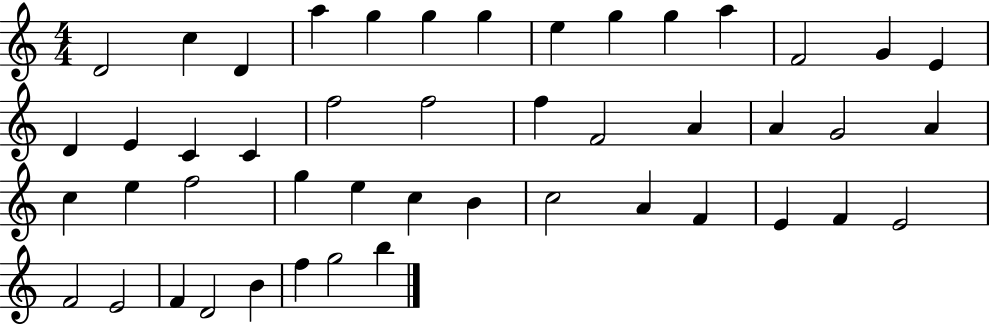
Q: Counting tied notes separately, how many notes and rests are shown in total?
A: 47